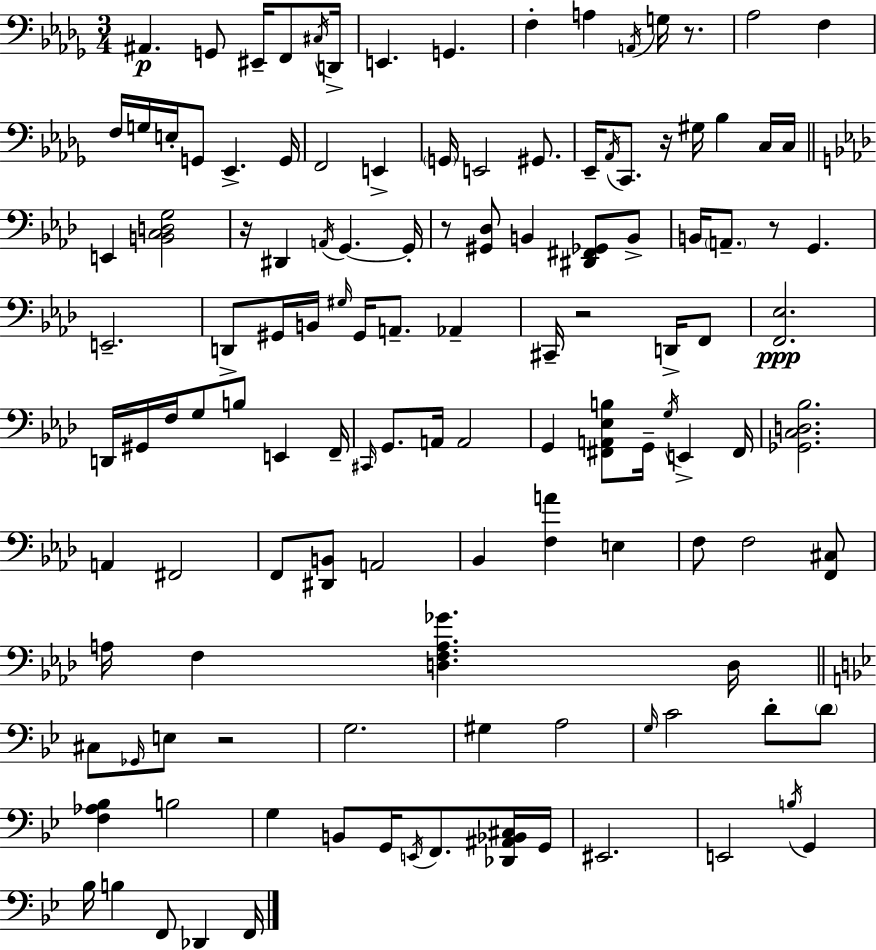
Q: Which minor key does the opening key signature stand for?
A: Bb minor